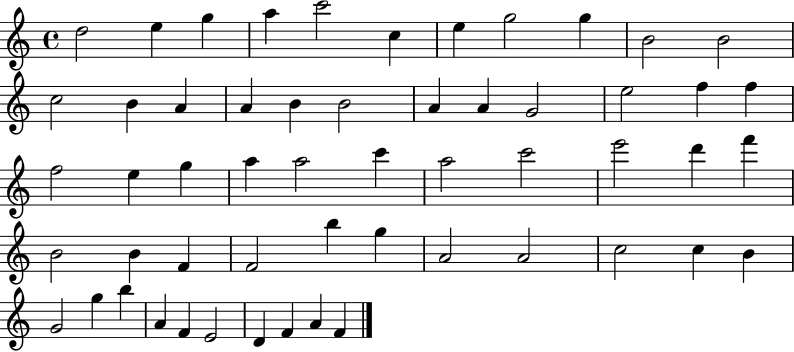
{
  \clef treble
  \time 4/4
  \defaultTimeSignature
  \key c \major
  d''2 e''4 g''4 | a''4 c'''2 c''4 | e''4 g''2 g''4 | b'2 b'2 | \break c''2 b'4 a'4 | a'4 b'4 b'2 | a'4 a'4 g'2 | e''2 f''4 f''4 | \break f''2 e''4 g''4 | a''4 a''2 c'''4 | a''2 c'''2 | e'''2 d'''4 f'''4 | \break b'2 b'4 f'4 | f'2 b''4 g''4 | a'2 a'2 | c''2 c''4 b'4 | \break g'2 g''4 b''4 | a'4 f'4 e'2 | d'4 f'4 a'4 f'4 | \bar "|."
}